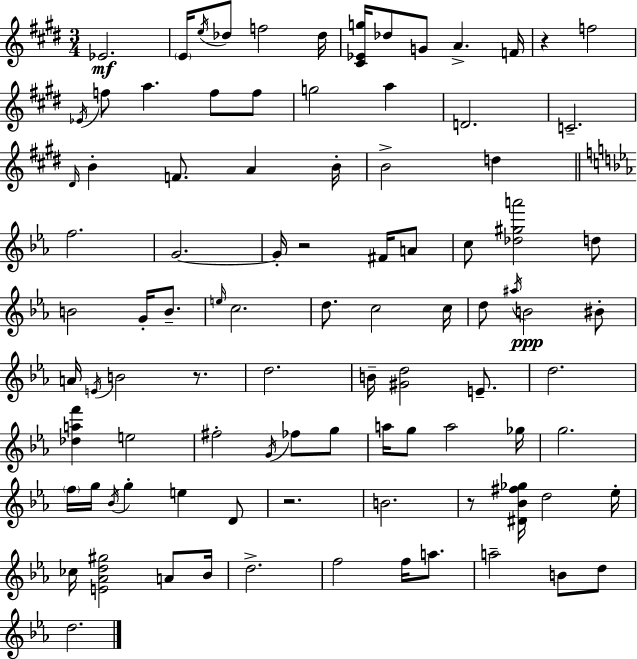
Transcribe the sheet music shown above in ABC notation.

X:1
T:
M:3/4
L:1/8
K:E
!mf!_E6 | E/2 {/e/2} _d =f4 _d/2 | [C_E=g]/2 _d =G !accent!A3 =F/2 | z2 =f4 |
{/_E/2} =f a3 =f =f | =g4 a2 | =D6 | !tenuto!=C6 |
{D/2} .B2 =F3/2 A2 .B/2 | !accent!B4 =d2 ||
K:Eb
f6 | G6- | .G/2 z4 ^F/2 =A | c [_d^g=a']4 =d |
=B4 .G/2 !tenuto!=B3/2 | {=e/2} c6 | d3/2 c4 c/2 | d {/^a/2} !ppp!=B4 .^B |
=A/2 {/=E/2} =B4 z3/2 | d6 | !tenuto!=B/2 [^Gd]4 !tenuto!=E3/2 | d6 |
[_d=af']2 =e4 | .^f4 {/G/2} _f g | =a/2 g =a4 _g/2 | g6 |
f/2 g/2 {/B/2} .g2 =e2 D | z6 | =B6 | z [^DB^f_g]/2 =d4 .e/2 |
_c/2 [=EAd^g]4 =A B/2 | !accent!d6 | f4 f/2 =a3/2 | !tenuto!=a4 =B d |
d6 |]